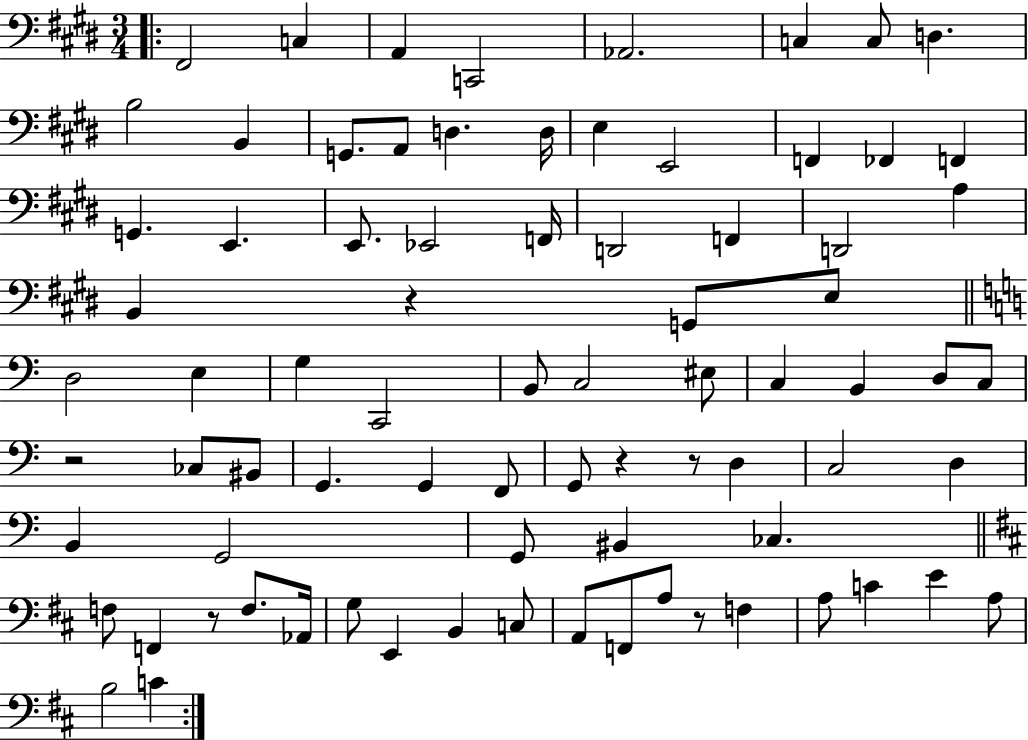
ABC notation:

X:1
T:
M:3/4
L:1/8
K:E clef=bass
|: F,,4 =C,2 | A,,2 =C,,4 | _A,,6 | =C,2 =C, =D,3 |
B,4 B,,2 | =G,,3/2 A,, =D,3 =D,/2 | E,2 E,,4 | =F,,2 _F,,2 =F,,2 |
=G,,3 E,,3 | E,,3/2 _E,,4 =F,,/2 | =D,,4 =F,,2 | =D,,4 A,2 |
B,,2 z2 =G,, E, ||
K:C clef=bass
D,4 E,2 | G,2 C,,4 | B,, C,4 ^E, | C,2 B,,2 D, C, |
z4 _C, ^B,, | G,,3 G,,2 F,, | G,, z2 z D,2 | C,4 D,2 |
B,,2 G,,4 | G,, ^B,,2 _C,3 ||
K:D clef=bass
=F, =F,,2 z =F,3/2 _A,,/2 | G, E,,2 B,,2 =C, | A,, =F,, A, z =F,2 | A, =C2 E2 A, |
B,4 =C2 :|